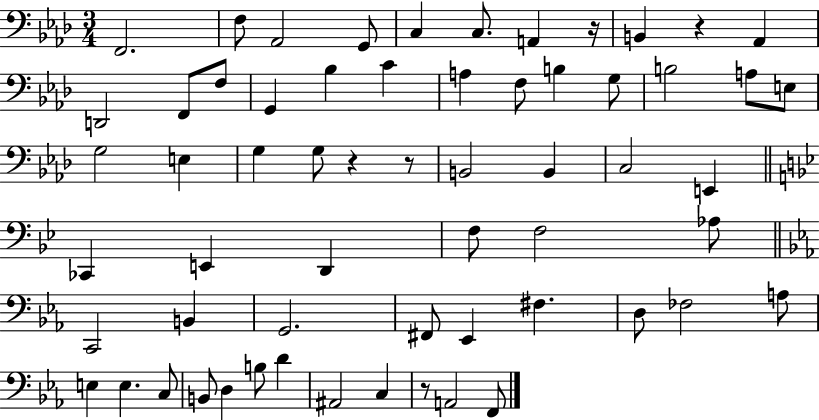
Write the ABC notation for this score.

X:1
T:
M:3/4
L:1/8
K:Ab clef=bass
F,,6 | F, A,,4 G,, | C,2 C,3/2 =A,,2 z/2 | =B,,2 z2 A,,2 |
=D,,4 F,, F, | G,,2 B,2 C2 | =A,2 F, =B,2 G, | =B,4 =A, =E, |
G,4 =E,2 | G,2 G, z2 z | =B,,4 =B,,2 | C,4 =E,,2 ||
K:Gm clef=bass
_C,,2 =E,,2 D,,2 | F, F,4 _A, ||
K:Eb clef=bass
C,,4 =B,,2 | G,,6 | ^F,, E,,2 ^F,3 | D, _F,4 =A, |
=E,2 =E,3 C, | =B,, D,2 =B, D2 | ^A,,4 C,2 | z =A,,4 F,, |]